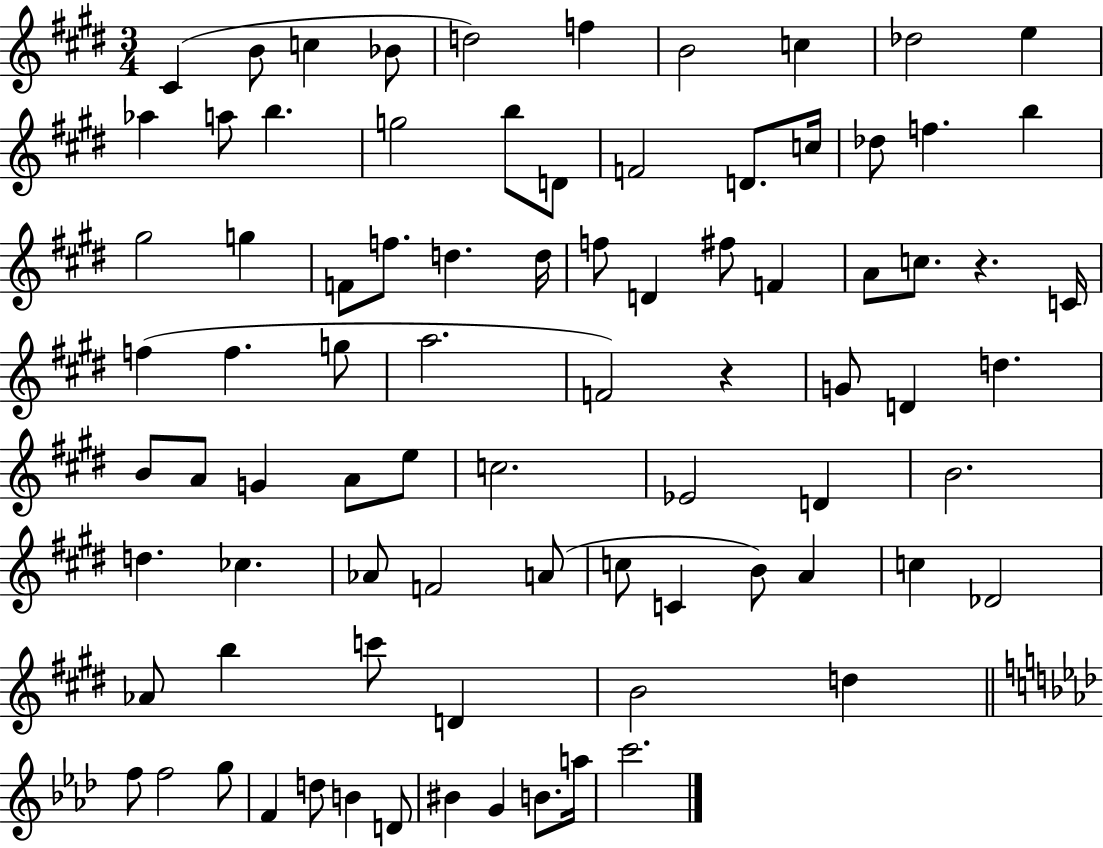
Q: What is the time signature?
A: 3/4